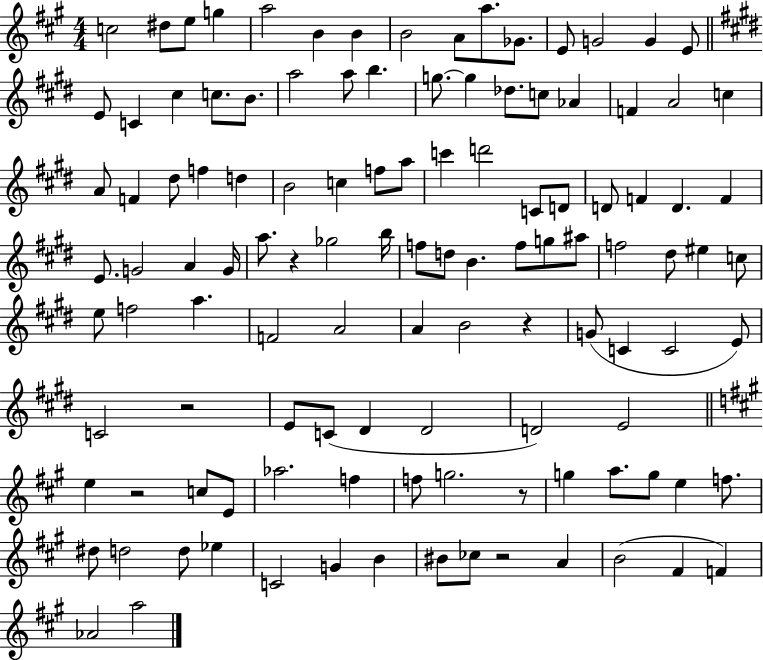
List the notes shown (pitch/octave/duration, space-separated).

C5/h D#5/e E5/e G5/q A5/h B4/q B4/q B4/h A4/e A5/e. Gb4/e. E4/e G4/h G4/q E4/e E4/e C4/q C#5/q C5/e. B4/e. A5/h A5/e B5/q. G5/e. G5/q Db5/e. C5/e Ab4/q F4/q A4/h C5/q A4/e F4/q D#5/e F5/q D5/q B4/h C5/q F5/e A5/e C6/q D6/h C4/e D4/e D4/e F4/q D4/q. F4/q E4/e. G4/h A4/q G4/s A5/e. R/q Gb5/h B5/s F5/e D5/e B4/q. F5/e G5/e A#5/e F5/h D#5/e E#5/q C5/e E5/e F5/h A5/q. F4/h A4/h A4/q B4/h R/q G4/e C4/q C4/h E4/e C4/h R/h E4/e C4/e D#4/q D#4/h D4/h E4/h E5/q R/h C5/e E4/e Ab5/h. F5/q F5/e G5/h. R/e G5/q A5/e. G5/e E5/q F5/e. D#5/e D5/h D5/e Eb5/q C4/h G4/q B4/q B#4/e Cb5/e R/h A4/q B4/h F#4/q F4/q Ab4/h A5/h